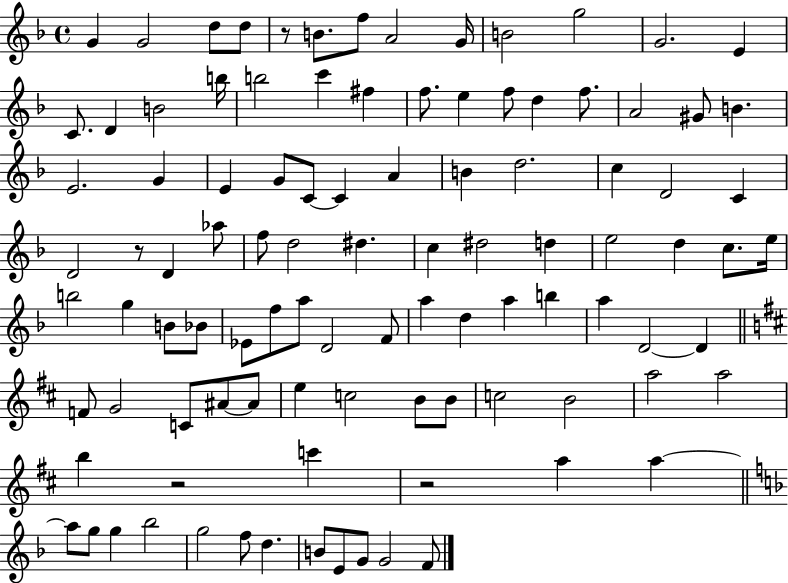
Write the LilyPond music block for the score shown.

{
  \clef treble
  \time 4/4
  \defaultTimeSignature
  \key f \major
  g'4 g'2 d''8 d''8 | r8 b'8. f''8 a'2 g'16 | b'2 g''2 | g'2. e'4 | \break c'8. d'4 b'2 b''16 | b''2 c'''4 fis''4 | f''8. e''4 f''8 d''4 f''8. | a'2 gis'8 b'4. | \break e'2. g'4 | e'4 g'8 c'8~ c'4 a'4 | b'4 d''2. | c''4 d'2 c'4 | \break d'2 r8 d'4 aes''8 | f''8 d''2 dis''4. | c''4 dis''2 d''4 | e''2 d''4 c''8. e''16 | \break b''2 g''4 b'8 bes'8 | ees'8 f''8 a''8 d'2 f'8 | a''4 d''4 a''4 b''4 | a''4 d'2~ d'4 | \break \bar "||" \break \key d \major f'8 g'2 c'8 ais'8~ ais'8 | e''4 c''2 b'8 b'8 | c''2 b'2 | a''2 a''2 | \break b''4 r2 c'''4 | r2 a''4 a''4~ | \bar "||" \break \key d \minor a''8 g''8 g''4 bes''2 | g''2 f''8 d''4. | b'8 e'8 g'8 g'2 f'8 | \bar "|."
}